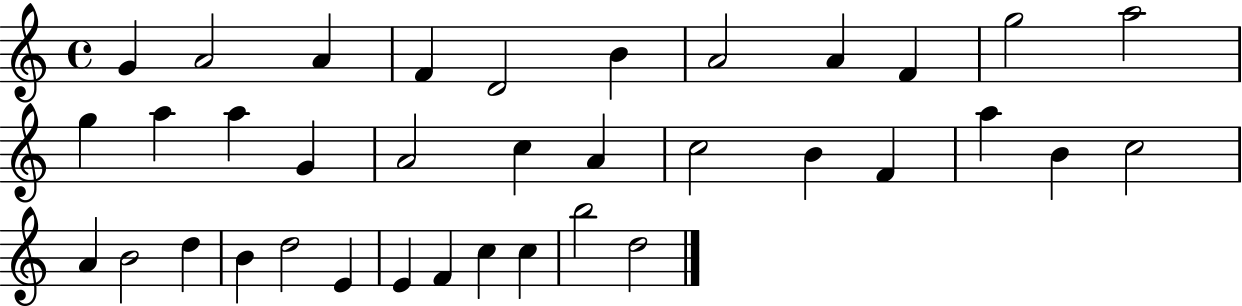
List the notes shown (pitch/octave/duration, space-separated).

G4/q A4/h A4/q F4/q D4/h B4/q A4/h A4/q F4/q G5/h A5/h G5/q A5/q A5/q G4/q A4/h C5/q A4/q C5/h B4/q F4/q A5/q B4/q C5/h A4/q B4/h D5/q B4/q D5/h E4/q E4/q F4/q C5/q C5/q B5/h D5/h